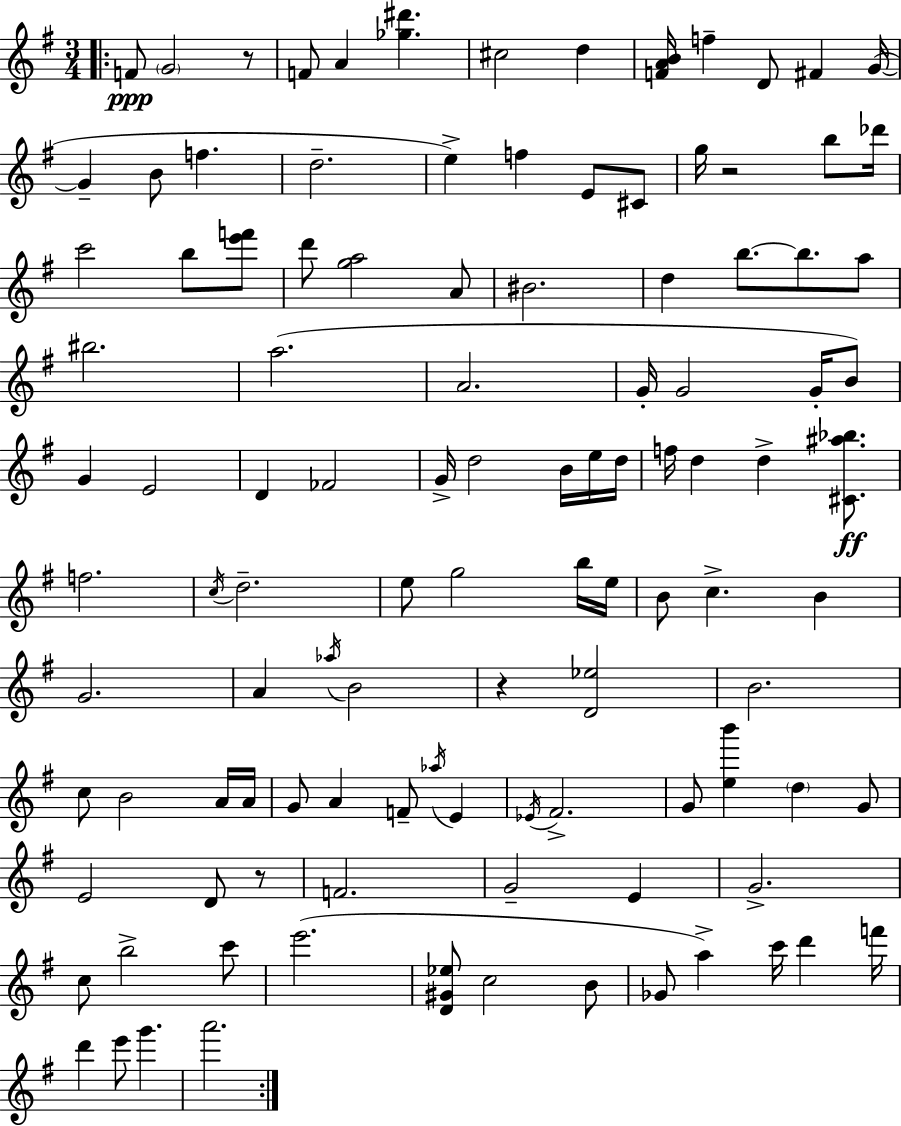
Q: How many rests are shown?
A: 4